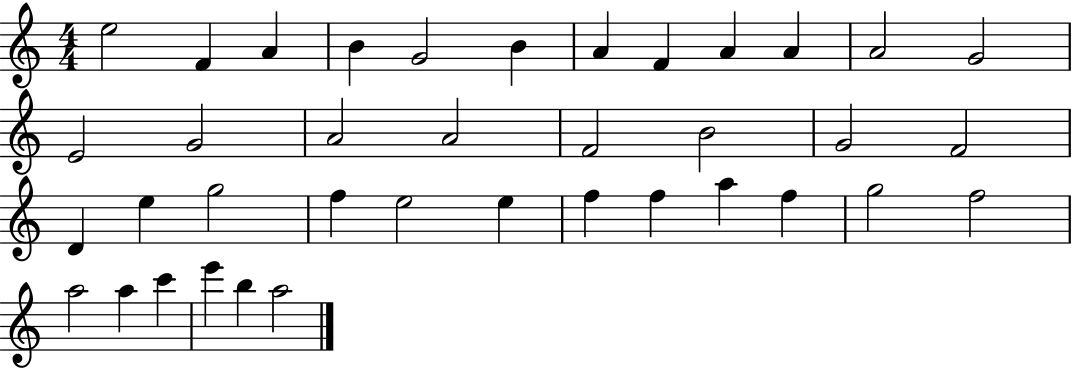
{
  \clef treble
  \numericTimeSignature
  \time 4/4
  \key c \major
  e''2 f'4 a'4 | b'4 g'2 b'4 | a'4 f'4 a'4 a'4 | a'2 g'2 | \break e'2 g'2 | a'2 a'2 | f'2 b'2 | g'2 f'2 | \break d'4 e''4 g''2 | f''4 e''2 e''4 | f''4 f''4 a''4 f''4 | g''2 f''2 | \break a''2 a''4 c'''4 | e'''4 b''4 a''2 | \bar "|."
}